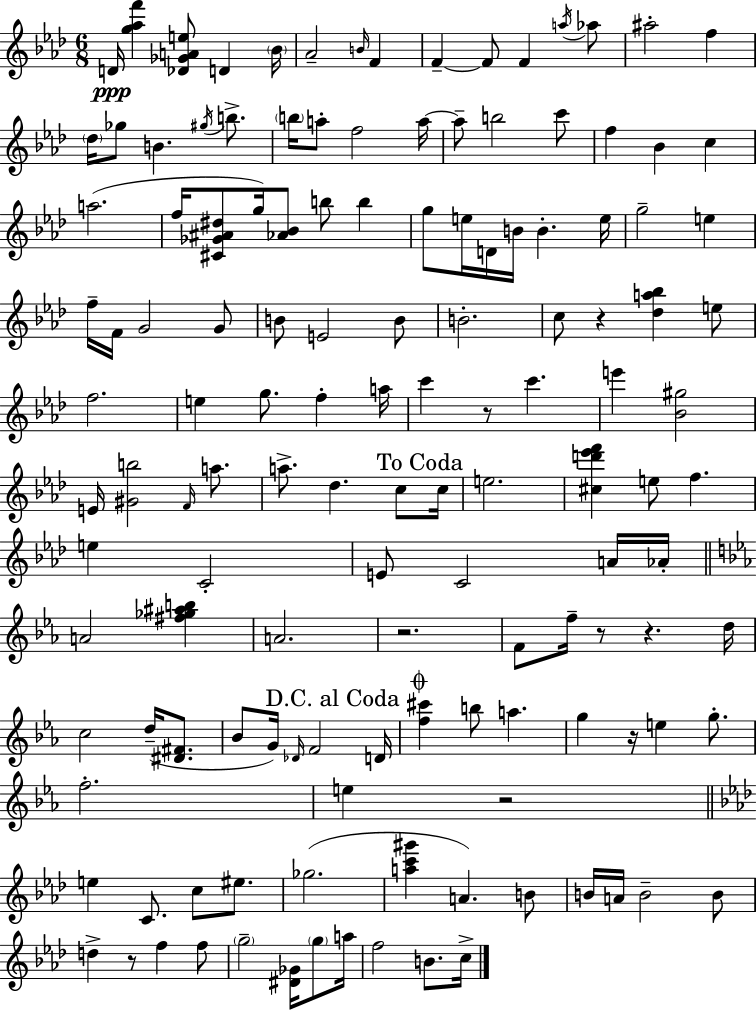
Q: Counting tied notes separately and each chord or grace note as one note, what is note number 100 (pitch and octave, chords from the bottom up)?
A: A5